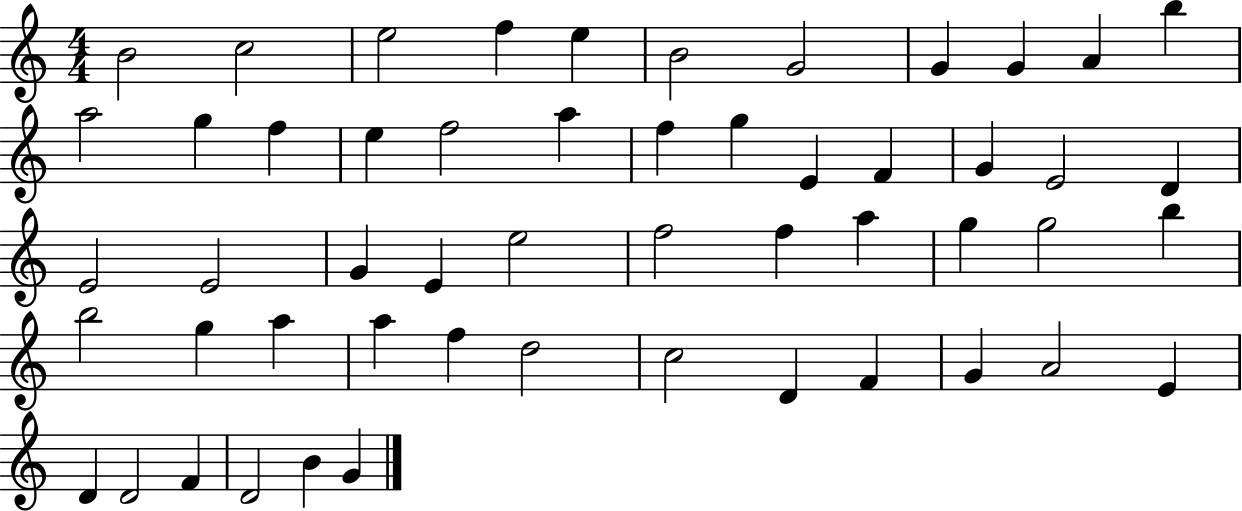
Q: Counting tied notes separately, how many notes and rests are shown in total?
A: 53